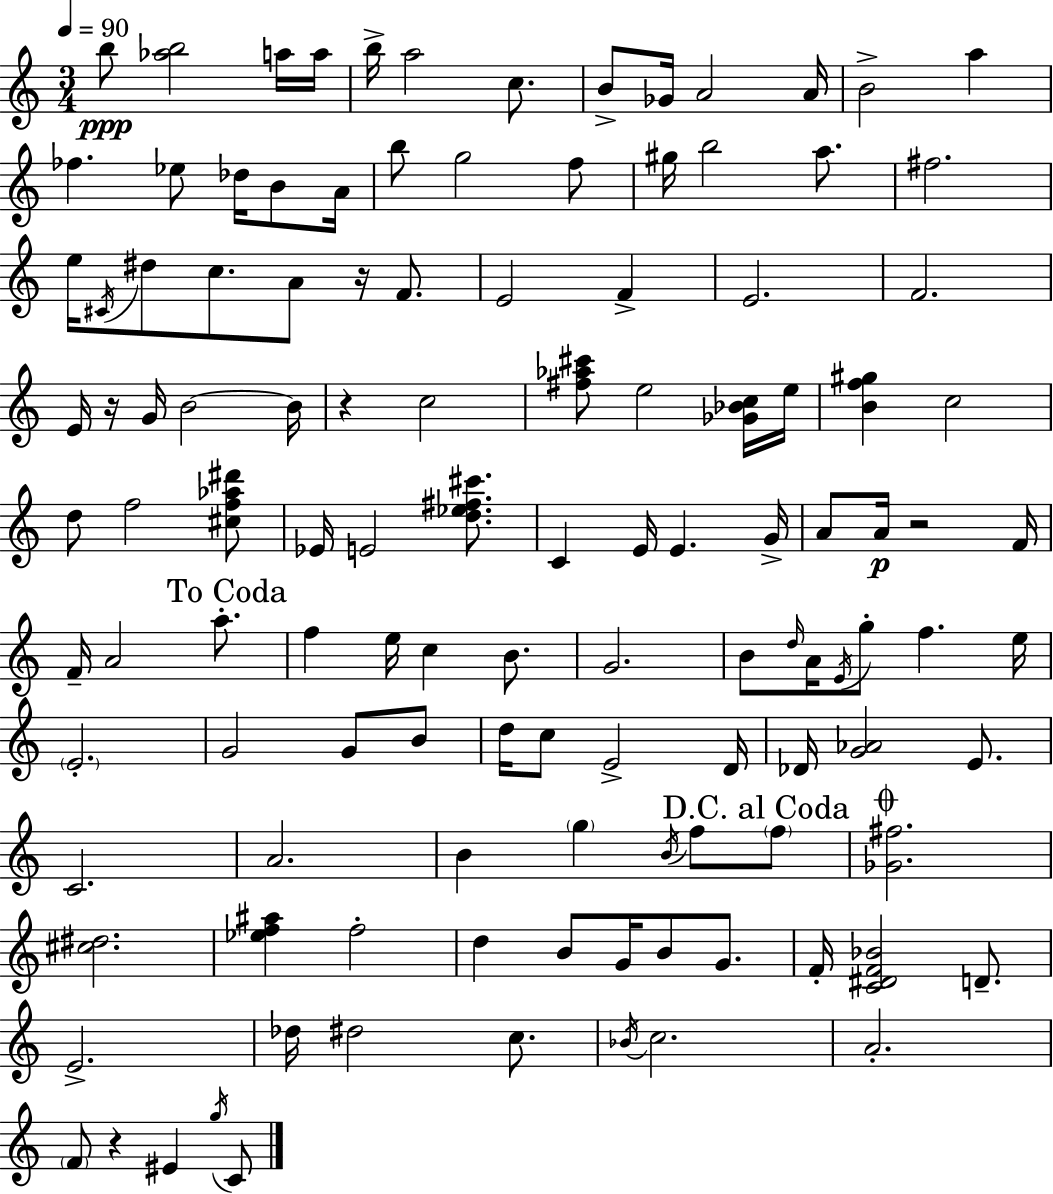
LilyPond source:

{
  \clef treble
  \numericTimeSignature
  \time 3/4
  \key a \minor
  \tempo 4 = 90
  b''8\ppp <aes'' b''>2 a''16 a''16 | b''16-> a''2 c''8. | b'8-> ges'16 a'2 a'16 | b'2-> a''4 | \break fes''4. ees''8 des''16 b'8 a'16 | b''8 g''2 f''8 | gis''16 b''2 a''8. | fis''2. | \break e''16 \acciaccatura { cis'16 } dis''8 c''8. a'8 r16 f'8. | e'2 f'4-> | e'2. | f'2. | \break e'16 r16 g'16 b'2~ b'16 | r4 c''2 | <fis'' aes'' cis'''>8 e''2 <ges' bes' c''>16 e''16 | <b' f'' gis''>4 c''2 | \break d''8 f''2 <cis'' f'' aes'' dis'''>8 | ees'16 e'2 <d'' ees'' fis'' cis'''>8. | c'4 e'16 e'4. g'16-> | a'8 a'16\p r2 f'16 | \break f'16-- a'2 a''8.-. | \once \override Score.RehearsalMark.break-visibility = #begin-of-line-invisible \once \override Score.RehearsalMark.self-alignment-X = #RIGHT \mark "To Coda" f''4 e''16 c''4 b'8. | g'2. | b'8 \grace { d''16 } a'16 \acciaccatura { e'16 } g''8-. f''4. e''16 | \break \parenthesize e'2.-. | g'2 g'8 b'8 | d''16 c''8 e'2-> d'16 | des'16 <g' aes'>2 e'8. | \break c'2. | a'2. | b'4 \parenthesize g''4 \acciaccatura { b'16 } f''8 \parenthesize f''8 | \once \override Score.RehearsalMark.break-visibility = #begin-of-line-invisible \once \override Score.RehearsalMark.self-alignment-X = #RIGHT \mark "D.C. al Coda" <>^\markup { \musicglyph "scripts.coda" } <ges' fis''>2. | \break <cis'' dis''>2. | <ees'' f'' ais''>4 f''2-. | d''4 b'8 g'16 b'8 g'8. | f'16-. <c' dis' f' bes'>2 d'8.-- | \break e'2.-> | des''16 dis''2 c''8. | \acciaccatura { bes'16 } c''2. | a'2.-. | \break \parenthesize f'8 r4 eis'4 \acciaccatura { g''16 } c'8 | \bar "|."
}